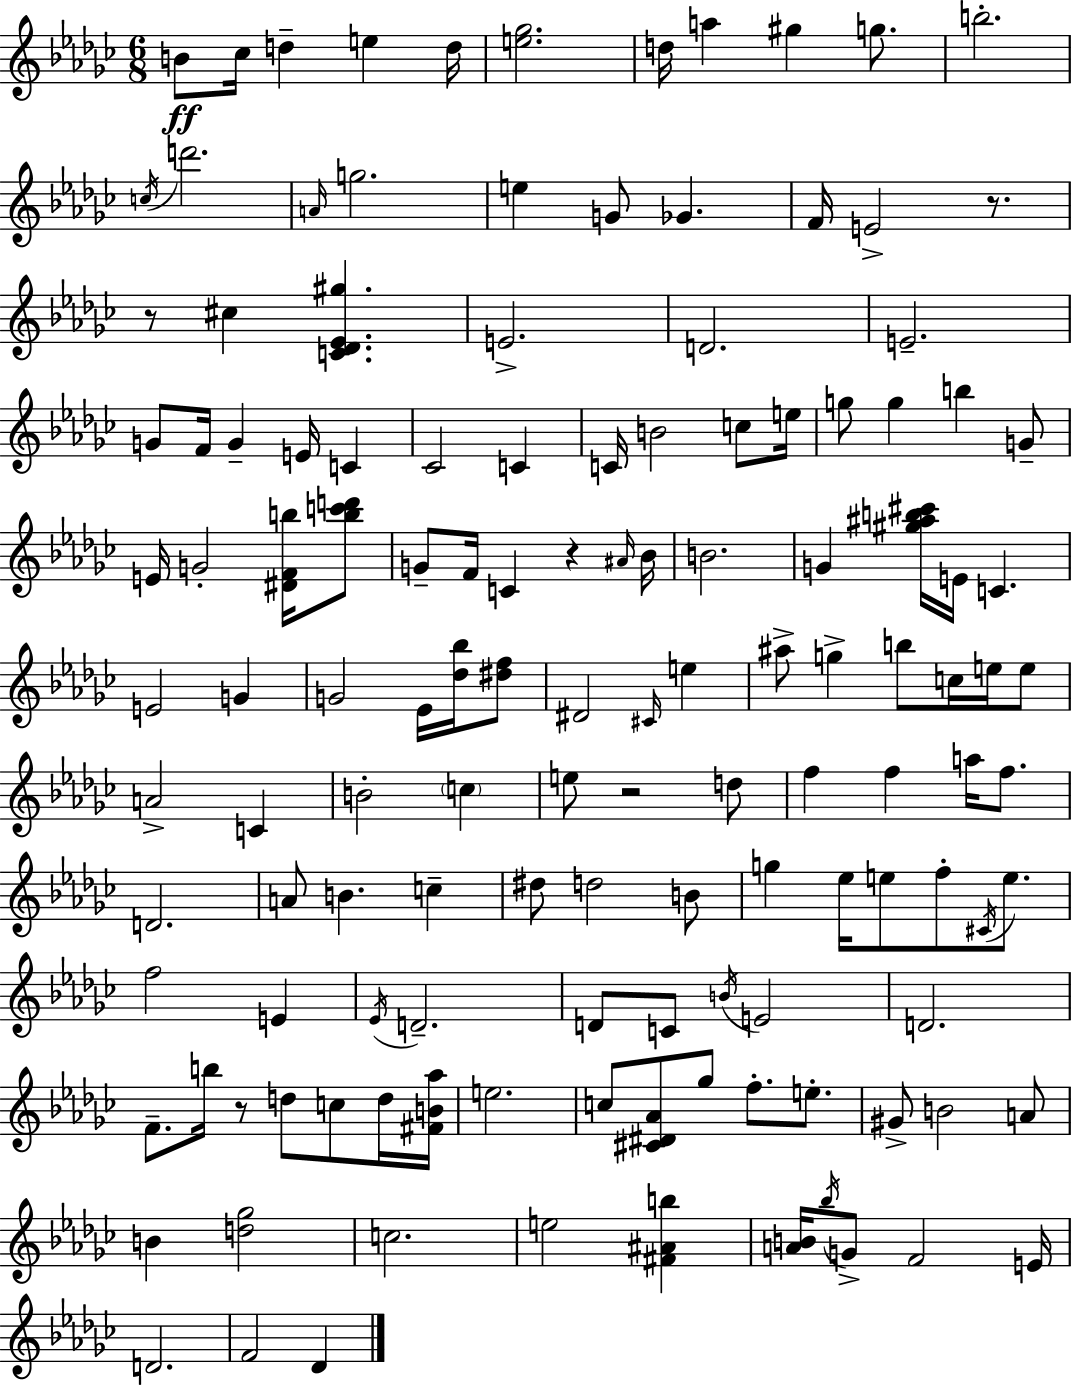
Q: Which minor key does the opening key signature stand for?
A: Eb minor